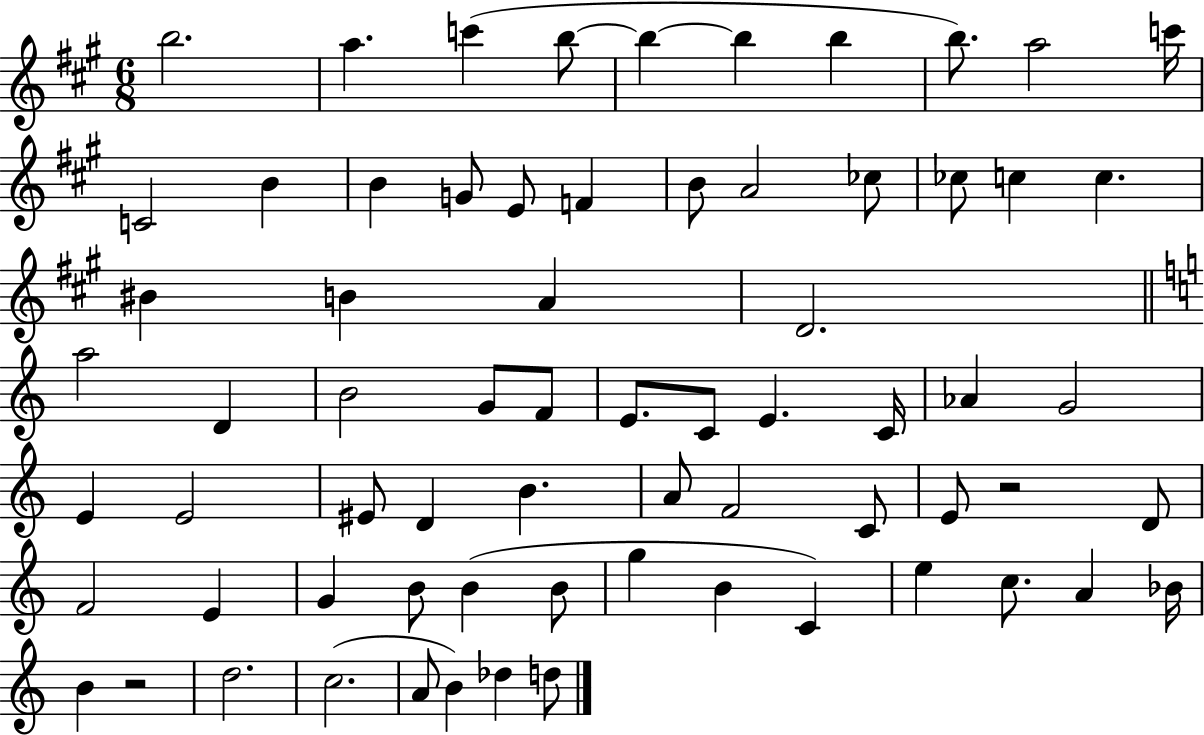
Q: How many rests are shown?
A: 2